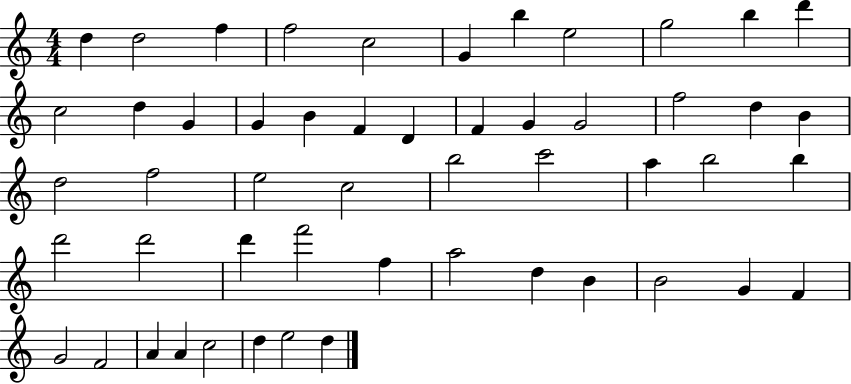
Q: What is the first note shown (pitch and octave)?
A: D5